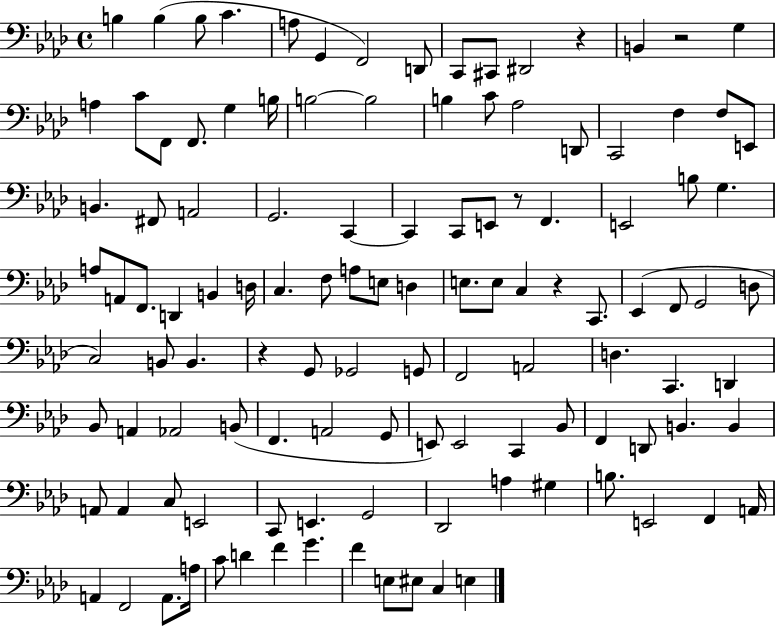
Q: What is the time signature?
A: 4/4